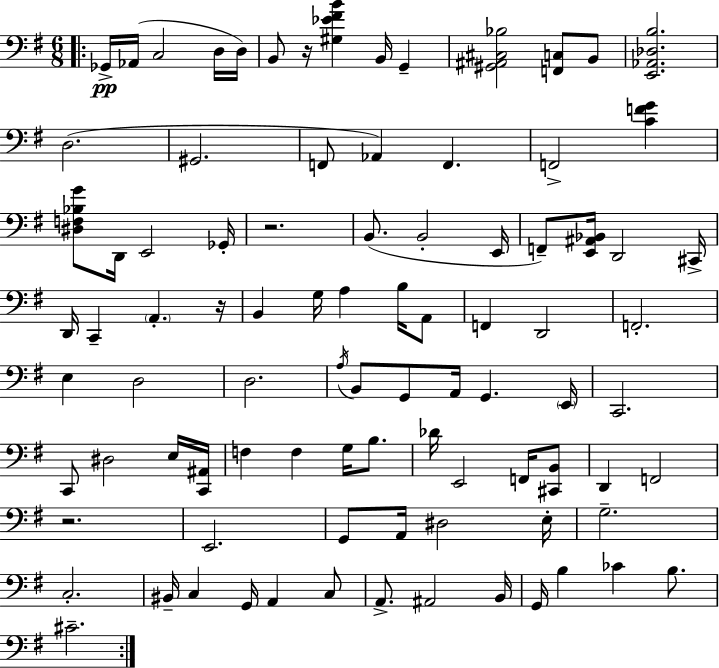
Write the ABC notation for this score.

X:1
T:
M:6/8
L:1/8
K:Em clef=bass
|: !pp!!accent!_G,,/2 (_A,,/2 C,4 D,/2 D,/2) | B,, z/2 [^G,_EFB]2 B,,/2 !tenuto!=G,,2 | [^G,,^A,,^C,_B,]4 [=F,,=C,] =B,, | [E,,_A,,_D,B,]6 |
(D,6 | ^G,,6 | =F,, _A,,2) =F,,3 | !accent!=F,,4 [C=FG]2 |
[^D,=F,_B,G] =D,,/2 E,,4 ._G,,/2 | z6 | (B,,3/2 .B,,4 E,,/2 | !tenuto!=F,,) [E,,^A,,_B,,]/2 D,,4 !accent!^C,,/2 |
D,,/2 !tenuto!C,,2 .A,,3 z/2 | B,,2 G,/2 A,2 B,/2 A,, | =F,,2 D,,4 | .=F,,6 |
E,2 D,4 | D,6 | {/A,/2} B,, G,, A,,/2 G,,3 E,,/2 | C,,6 |
C,, ^D,4 E,/2 [C,,^A,,]/2 | =F,2 =F,2 G,/2 B,3/2 | _D/2 E,,4 =F,,/2 [^C,,B,,] | D,,2 =F,,4 |
z6 | E,,6 | G,, A,,/2 ^D,4 .E,/2 | !tenuto!G,6 |
.C,6 | !tenuto!^B,,/2 C,2 G,,/2 A,,2 C, | !accent!A,,3/2 ^A,,4 B,,/2 | G,,/2 B,2 _C2 B,3/2 |
!tenuto!^C6 :|